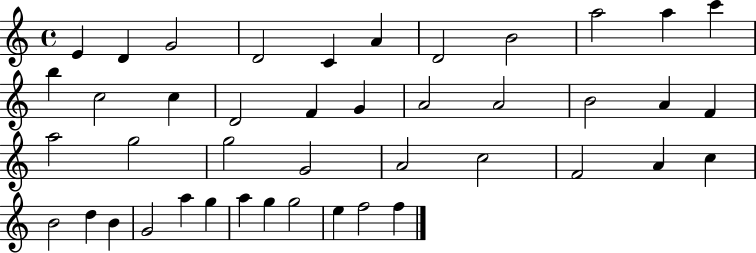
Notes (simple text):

E4/q D4/q G4/h D4/h C4/q A4/q D4/h B4/h A5/h A5/q C6/q B5/q C5/h C5/q D4/h F4/q G4/q A4/h A4/h B4/h A4/q F4/q A5/h G5/h G5/h G4/h A4/h C5/h F4/h A4/q C5/q B4/h D5/q B4/q G4/h A5/q G5/q A5/q G5/q G5/h E5/q F5/h F5/q